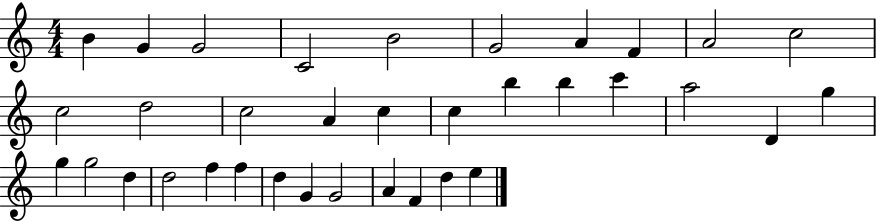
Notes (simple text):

B4/q G4/q G4/h C4/h B4/h G4/h A4/q F4/q A4/h C5/h C5/h D5/h C5/h A4/q C5/q C5/q B5/q B5/q C6/q A5/h D4/q G5/q G5/q G5/h D5/q D5/h F5/q F5/q D5/q G4/q G4/h A4/q F4/q D5/q E5/q